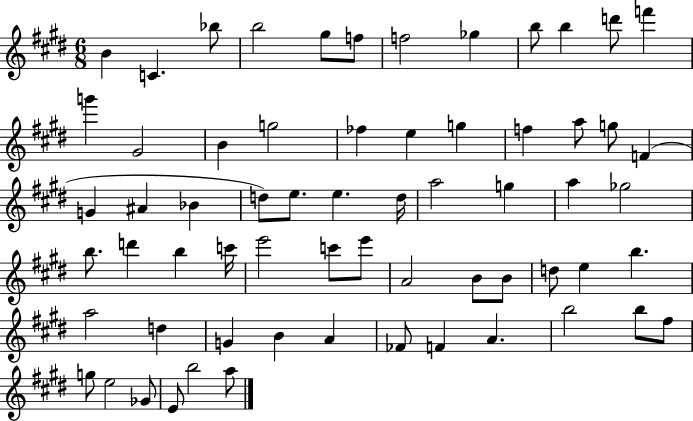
{
  \clef treble
  \numericTimeSignature
  \time 6/8
  \key e \major
  b'4 c'4. bes''8 | b''2 gis''8 f''8 | f''2 ges''4 | b''8 b''4 d'''8 f'''4 | \break g'''4 gis'2 | b'4 g''2 | fes''4 e''4 g''4 | f''4 a''8 g''8 f'4( | \break g'4 ais'4 bes'4 | d''8) e''8. e''4. d''16 | a''2 g''4 | a''4 ges''2 | \break b''8. d'''4 b''4 c'''16 | e'''2 c'''8 e'''8 | a'2 b'8 b'8 | d''8 e''4 b''4. | \break a''2 d''4 | g'4 b'4 a'4 | fes'8 f'4 a'4. | b''2 b''8 fis''8 | \break g''8 e''2 ges'8 | e'8 b''2 a''8 | \bar "|."
}